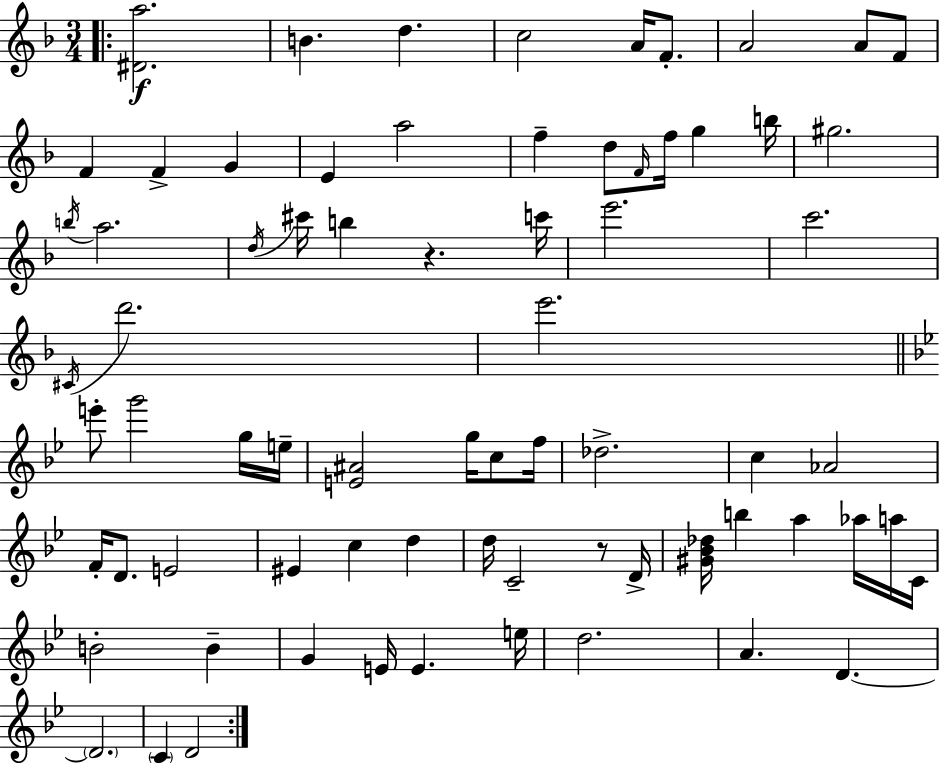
[D#4,A5]/h. B4/q. D5/q. C5/h A4/s F4/e. A4/h A4/e F4/e F4/q F4/q G4/q E4/q A5/h F5/q D5/e {F4/s} F5/s G5/q B5/s G#5/h. {B5/s} A5/h. {D5/s} C#6/s B5/q R/q. C6/s E6/h. C6/h. {C#4/s} D6/h. E6/h. E6/e G6/h G5/s E5/s [E4,A#4]/h G5/s C5/e F5/s Db5/h. C5/q Ab4/h F4/s D4/e. E4/h E#4/q C5/q D5/q D5/s C4/h R/e D4/s [G#4,Bb4,Db5]/s B5/q A5/q Ab5/s A5/s C4/s B4/h B4/q G4/q E4/s E4/q. E5/s D5/h. A4/q. D4/q. D4/h. C4/q D4/h